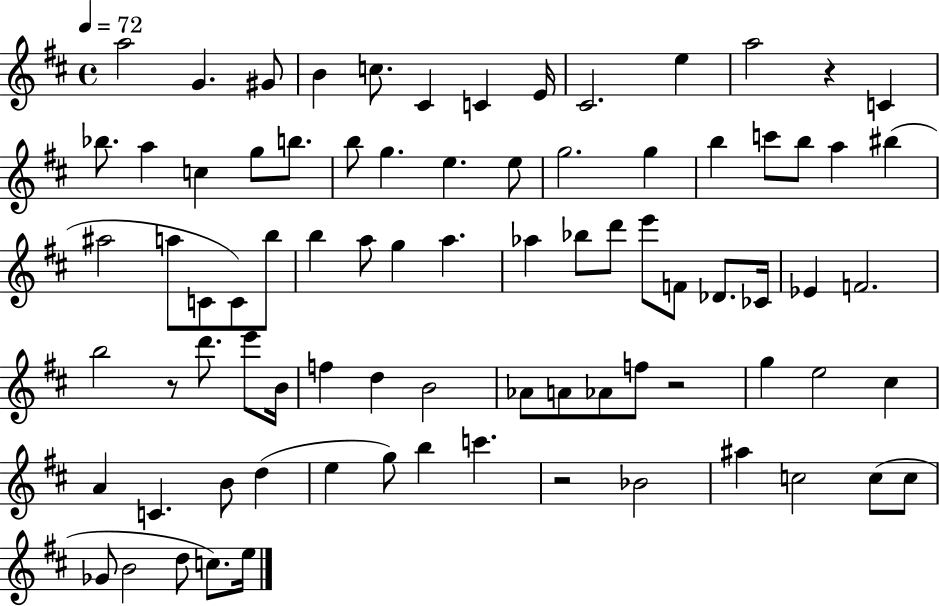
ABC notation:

X:1
T:
M:C
L:1/8
Q:1/4=72
K:D
a4 G3 ^G | B2 =c3/2 ^C2 =C2 E/2 | C6 e2 | a4 z2 =C2 |
_b3/2 a2 =c2 g =b3/2 | b g3 e3 e | g6 g2 | b2 =c' b a2 (^b2 |
^a4 =a =C =C) b | b2 a g2 a3 | _a2 _b d' e' =F _D3/2 _C/2 | _E2 =F6 |
b4 z d'3/2 e' B/2 | =f2 d2 B4 | _A =A _A =f z4 | g2 e4 c2 |
A2 =C3 B (d2 | e2 g) b2 =c'3 | z4 _B4 | ^a2 =c4 (=c =c |
_G B4 d =c3/2) e/2 |]